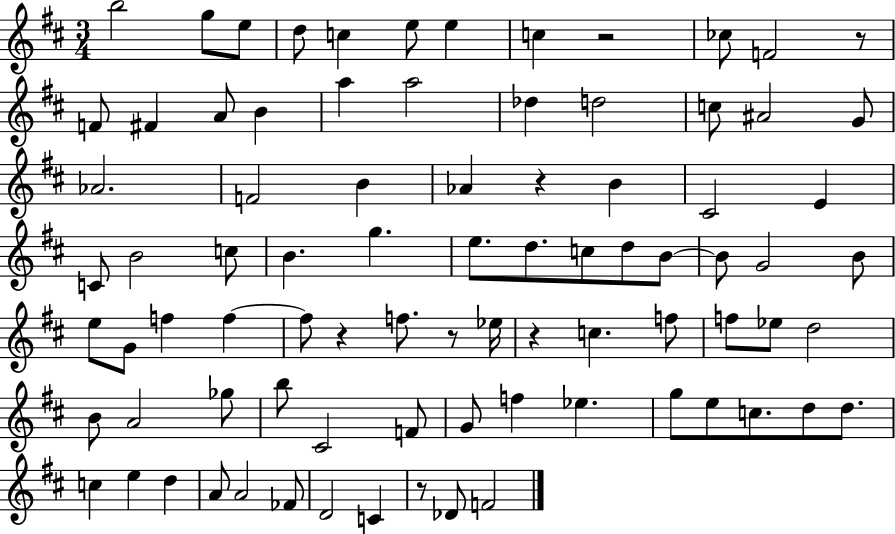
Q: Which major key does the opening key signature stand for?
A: D major